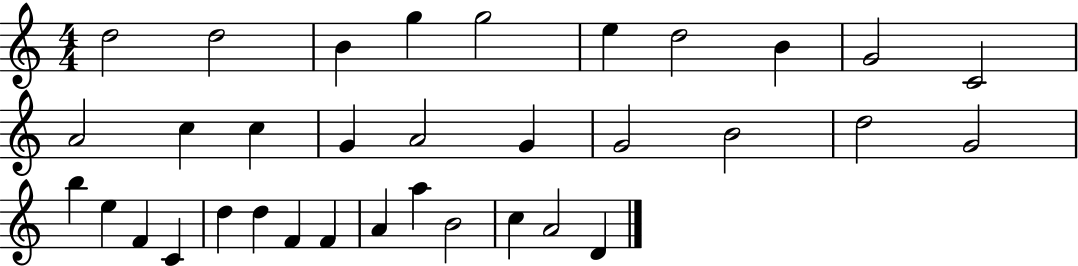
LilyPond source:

{
  \clef treble
  \numericTimeSignature
  \time 4/4
  \key c \major
  d''2 d''2 | b'4 g''4 g''2 | e''4 d''2 b'4 | g'2 c'2 | \break a'2 c''4 c''4 | g'4 a'2 g'4 | g'2 b'2 | d''2 g'2 | \break b''4 e''4 f'4 c'4 | d''4 d''4 f'4 f'4 | a'4 a''4 b'2 | c''4 a'2 d'4 | \break \bar "|."
}